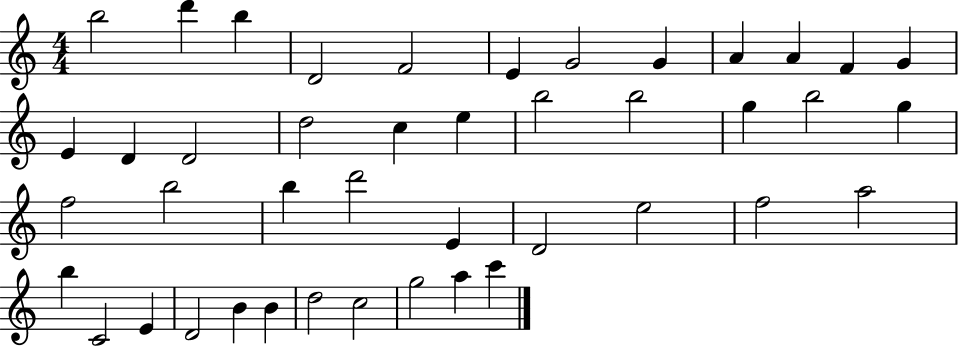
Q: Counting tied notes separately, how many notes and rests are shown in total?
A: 43